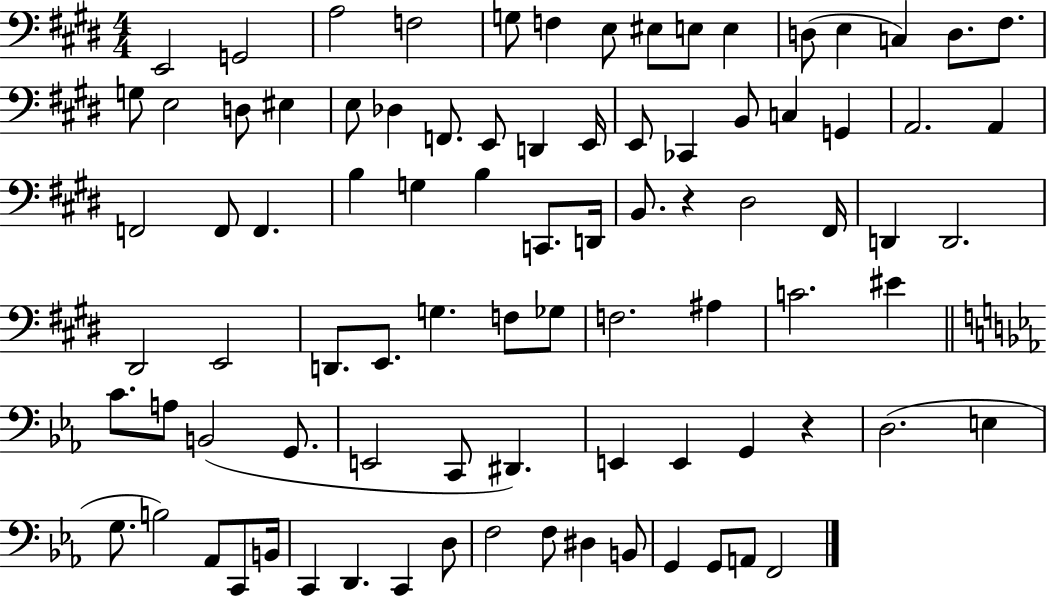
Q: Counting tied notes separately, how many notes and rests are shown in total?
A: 87